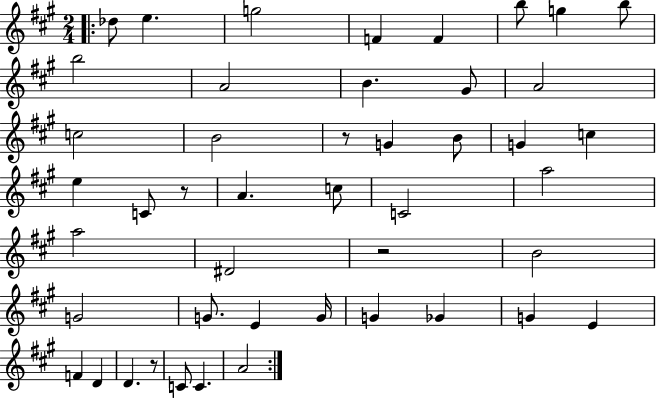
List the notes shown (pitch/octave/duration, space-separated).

Db5/e E5/q. G5/h F4/q F4/q B5/e G5/q B5/e B5/h A4/h B4/q. G#4/e A4/h C5/h B4/h R/e G4/q B4/e G4/q C5/q E5/q C4/e R/e A4/q. C5/e C4/h A5/h A5/h D#4/h R/h B4/h G4/h G4/e. E4/q G4/s G4/q Gb4/q G4/q E4/q F4/q D4/q D4/q. R/e C4/e C4/q. A4/h